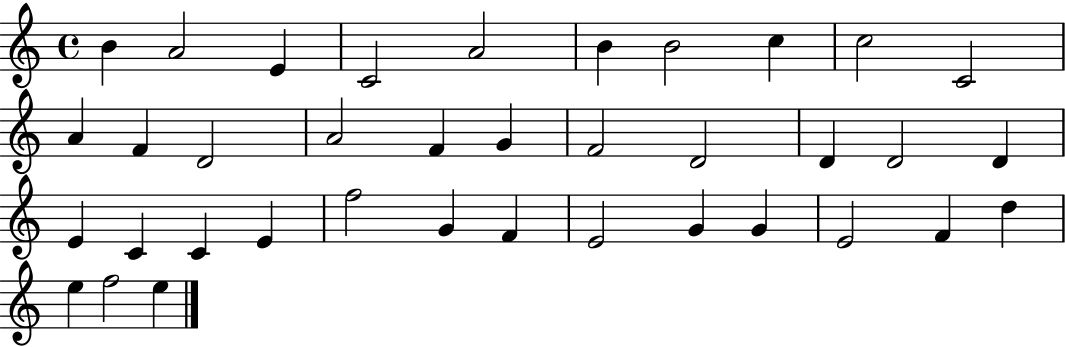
{
  \clef treble
  \time 4/4
  \defaultTimeSignature
  \key c \major
  b'4 a'2 e'4 | c'2 a'2 | b'4 b'2 c''4 | c''2 c'2 | \break a'4 f'4 d'2 | a'2 f'4 g'4 | f'2 d'2 | d'4 d'2 d'4 | \break e'4 c'4 c'4 e'4 | f''2 g'4 f'4 | e'2 g'4 g'4 | e'2 f'4 d''4 | \break e''4 f''2 e''4 | \bar "|."
}